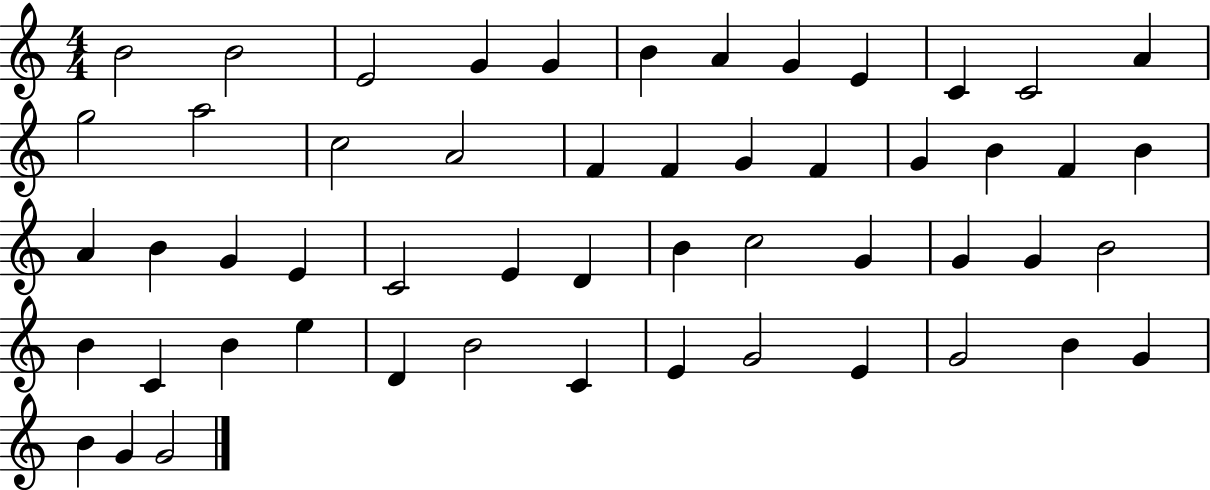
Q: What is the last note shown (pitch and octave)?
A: G4